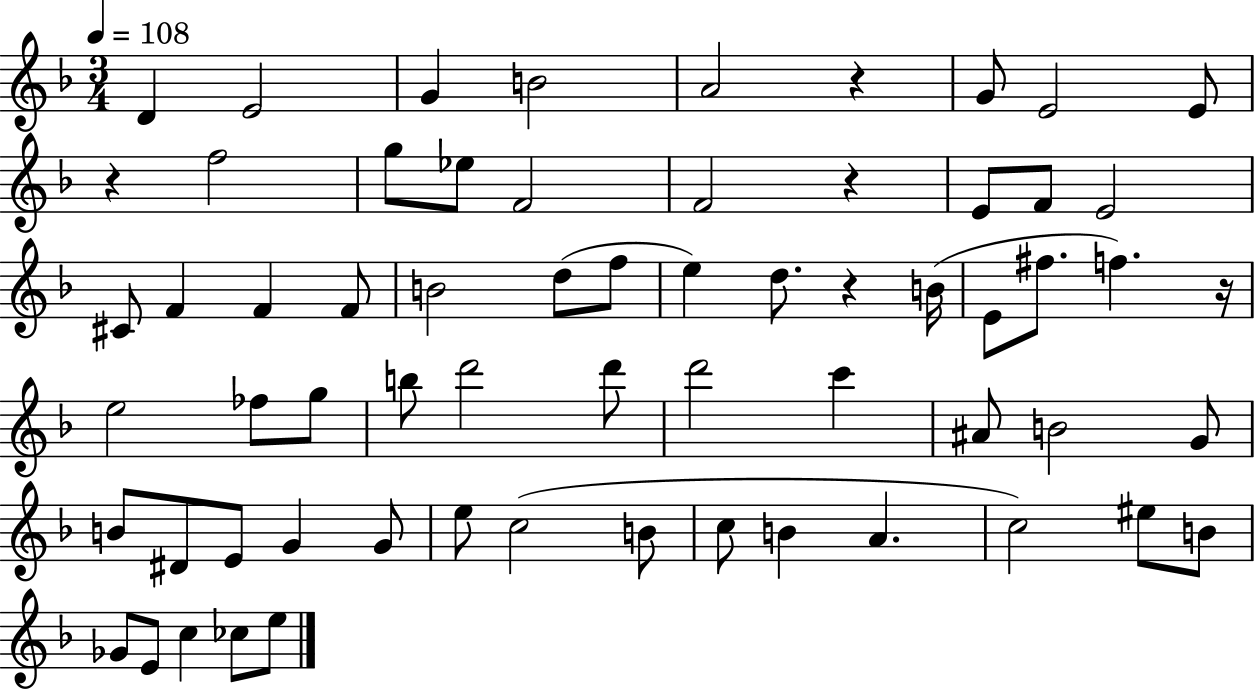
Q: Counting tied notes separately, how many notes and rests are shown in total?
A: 64